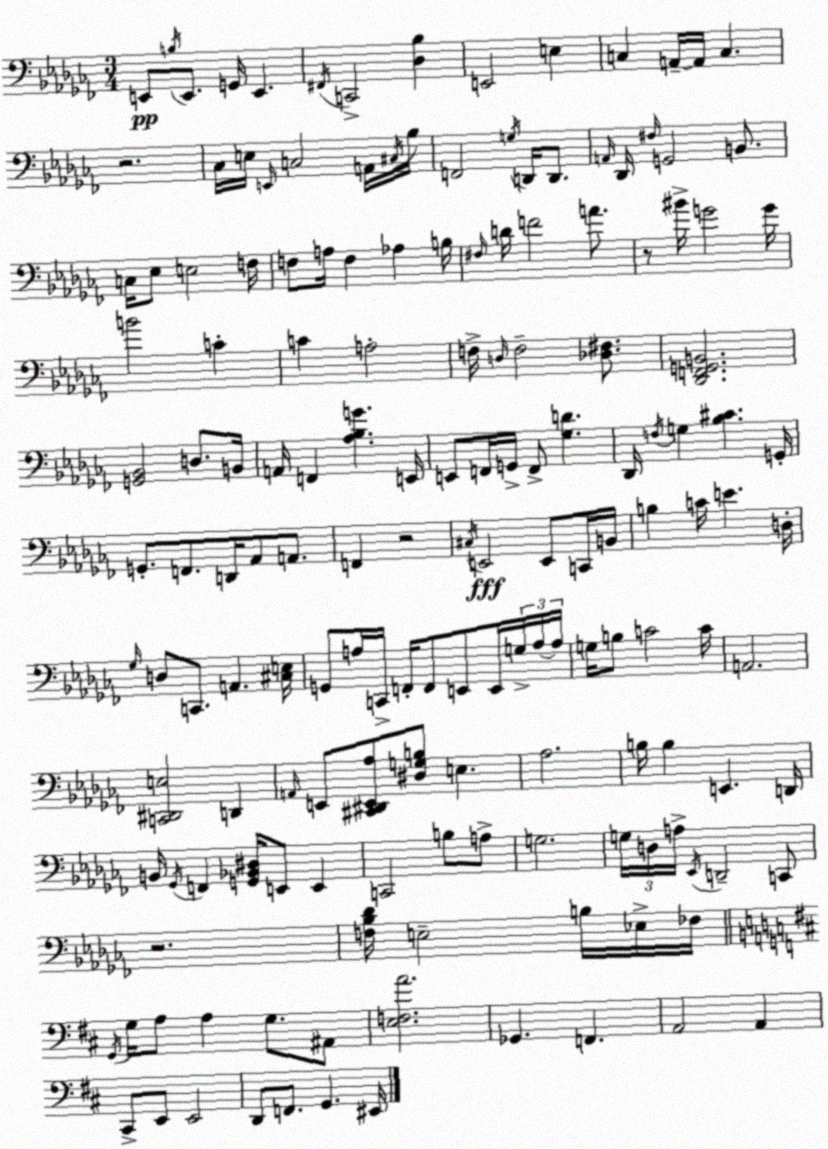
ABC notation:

X:1
T:
M:3/4
L:1/8
K:Abm clef=bass
!pp!=E,, {/=B,/2} =E,,3/2 =G,,/2 =E,,3 | {/^F,,/2} !accent!=C,,4 [D,B,]2 | =E,,4 =E,2 | =C,2 !tenuto!=A,,/2- =A,,/2 =C,3 |
z6 | C,/2 =E,/2 {=E,,/2} =C,4 =A,,/2 {/^C,/2} B,/2 | =F,,4 {/=G,/2} =D,,/2 =D,,3/2 | {=A,,/2} D,,/2 {^F,/2} =G,,4 =B,,3/2 |
=C,/2 E, =E,4 =F,/2 | =F, =A,/2 =F,2 _A,2 =B,/2 | {^F,/2} =D/2 =F4 =A3/2 | z !accent!^B/2 =G4 =G/2 |
=B4 .=C2 | =C2 .=A,4 | !accent!=F,/2 {=D,/2} !tenuto!=F,4 [_D,^F,]3/2 | [D,,=F,,=G,,=B,,]6 |
[=G,,B,,]4 =D,3/2 =B,,/2 | =A,,/2 =F,,2 [_A,B,=G]3 =E,,/2 | =E,, =F,,/2 !accent!=G,,/2 !accent!=F,, [_G,=D]3 | D,,/2 {/=F,/2} =G,2 [B,^C]3 .=G,,/2 |
.=G,,3/2 =F,,3/2 =D,,/2 A,, =A,,3/2 | =F,,2 z4 | {/^C,/2} !fff!=E,,4 =E,, =C,,/2 =B,,/2 | =B,2 =C/2 =E3 .=D,/2 |
{G,/2} =D, =C,,3/2 =A,,3 [^C,=E,]/2 | =G,, =A,/2 !accent!=C,,/2 .=F,,/2 =F,, =E,, =E,,/2 (3!accent!=G,/2 =A,/2- =A,/2 | =G,/2 =B, =C4 =C/2 | =A,,6 |
[=C,,^D,,=E,]4 =D,,2 | {=A,,/2} =E,, [^C,,^D,,=E,,_A,] [^D,=G,=B,] =E,3 | A,6 | =B,/2 =B,2 =E,,3 =D,,/2 |
=B,,/2 {/G,,/2} =F,,2 [=G,,_B,,^D,]/2 =E,, =E,,2 | =C,,4 =B, !accent!=A, | =G,6 | (3=G,/2 =D,/2 !accent!=A,/2 {/E,,/2} !tenuto!=D,,4 =C,, |
z6 | [=F,B,D]/2 !tenuto!=E,4 =B,/2 !accent!_E,/2 _F,/2 ||
K:Bm clef=bass
{/G,,/2} G,/2 A, A,2 G,3/2 ^A,, | [E,=F,A]6 | _G,,3 =F,,3 | A,,4 A,,2 |
!accent!C,, E,, E,,4 | D,, =F,,3/2 G,,3 ^E,,/2 |]